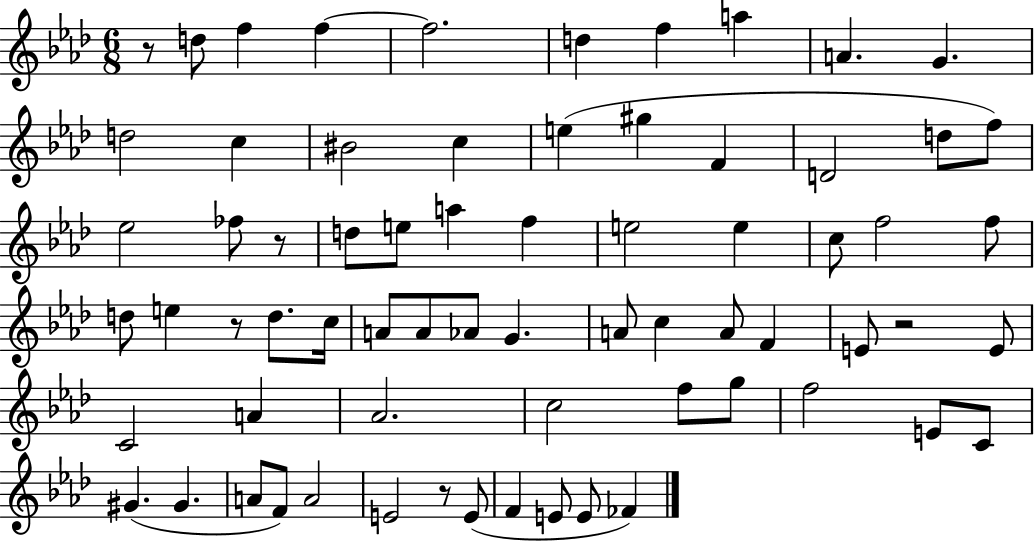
R/e D5/e F5/q F5/q F5/h. D5/q F5/q A5/q A4/q. G4/q. D5/h C5/q B#4/h C5/q E5/q G#5/q F4/q D4/h D5/e F5/e Eb5/h Fb5/e R/e D5/e E5/e A5/q F5/q E5/h E5/q C5/e F5/h F5/e D5/e E5/q R/e D5/e. C5/s A4/e A4/e Ab4/e G4/q. A4/e C5/q A4/e F4/q E4/e R/h E4/e C4/h A4/q Ab4/h. C5/h F5/e G5/e F5/h E4/e C4/e G#4/q. G#4/q. A4/e F4/e A4/h E4/h R/e E4/e F4/q E4/e E4/e Fb4/q